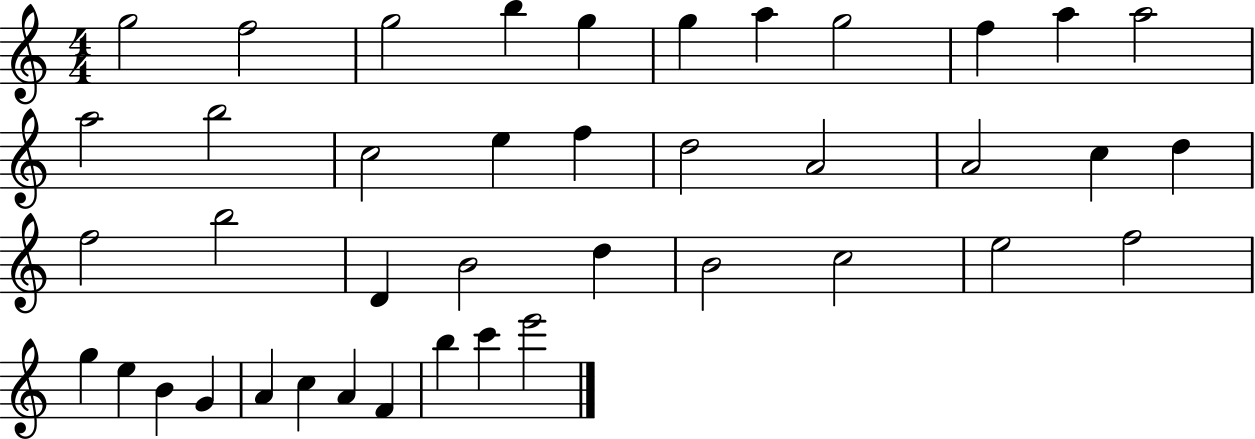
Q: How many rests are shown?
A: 0